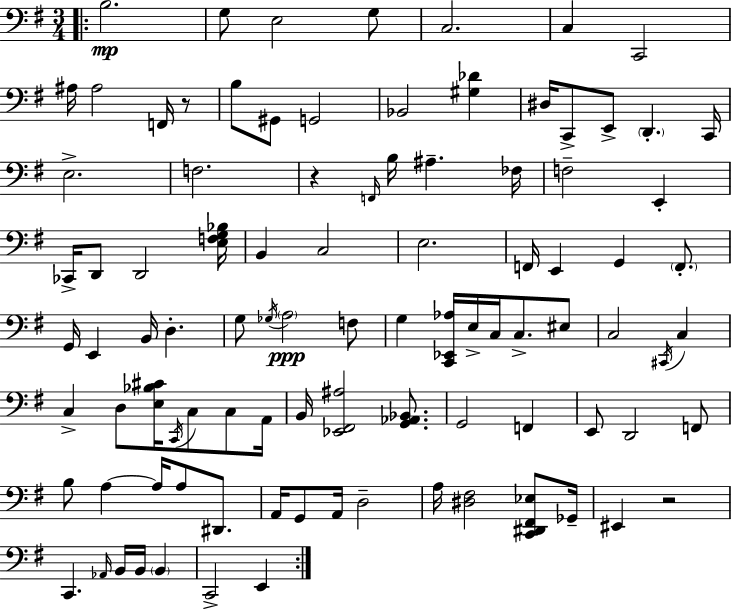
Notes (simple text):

B3/h. G3/e E3/h G3/e C3/h. C3/q C2/h A#3/s A#3/h F2/s R/e B3/e G#2/e G2/h Bb2/h [G#3,Db4]/q D#3/s C2/e E2/e D2/q. C2/s E3/h. F3/h. R/q {F2/s} B3/s A#3/q. Fb3/s F3/h E2/q Cb2/s D2/e D2/h [E3,F3,G3,Bb3]/s B2/q C3/h E3/h. F2/s E2/q G2/q F2/e. G2/s E2/q B2/s D3/q. G3/e {Gb3/s} A3/h F3/e G3/q [C2,Eb2,Ab3]/s E3/s C3/s C3/e. E#3/e C3/h {C#2/s} C3/q C3/q D3/e [E3,Bb3,C#4]/s {C2/s} C3/e C3/e A2/s B2/s [Eb2,F#2,A#3]/h [G2,Ab2,Bb2]/e. G2/h F2/q E2/e D2/h F2/e B3/e A3/q A3/s A3/e D#2/e. A2/s G2/e A2/s D3/h A3/s [D#3,F#3]/h [C2,D#2,F#2,Eb3]/e Gb2/s E#2/q R/h C2/q. {Ab2/s} B2/s B2/s B2/q C2/h E2/q